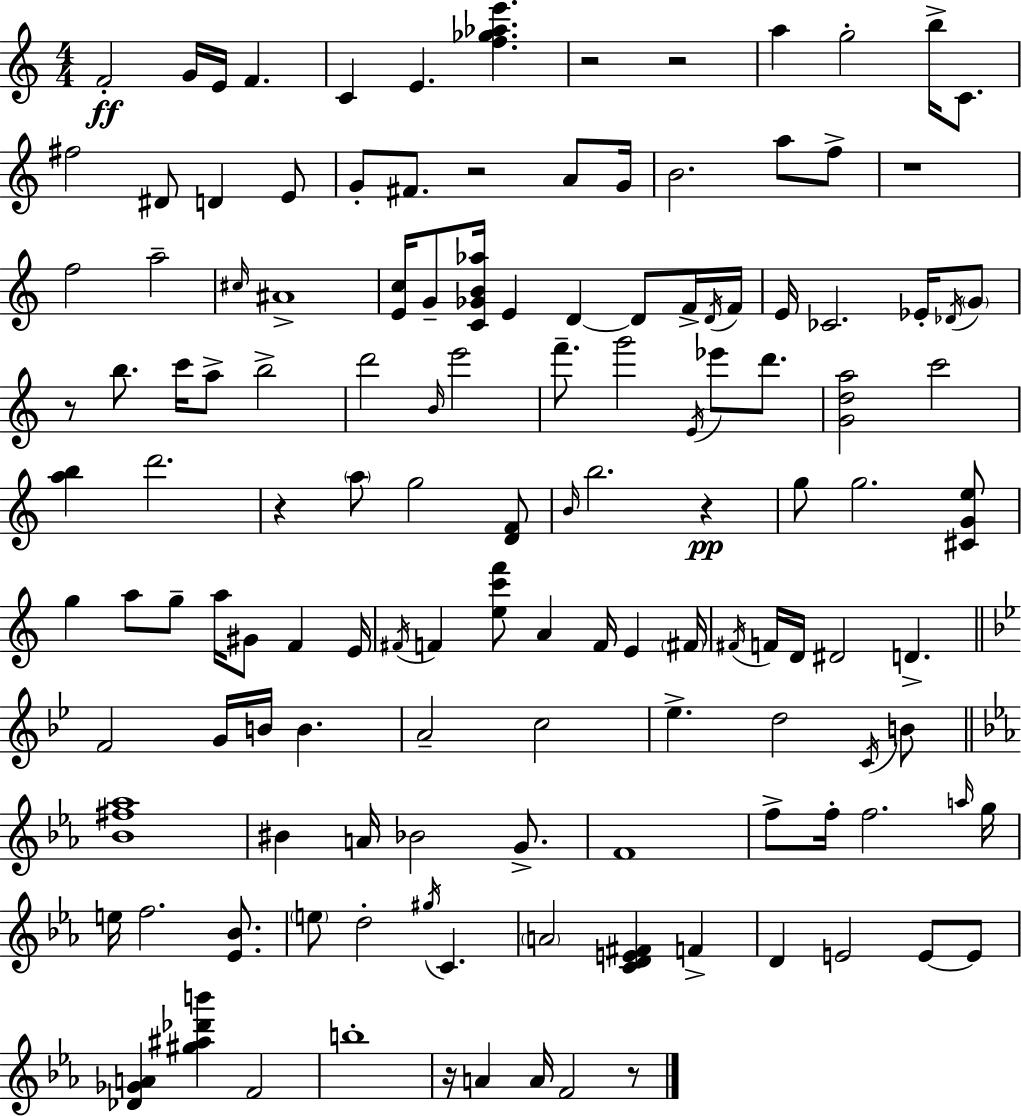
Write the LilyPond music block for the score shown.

{
  \clef treble
  \numericTimeSignature
  \time 4/4
  \key c \major
  f'2-.\ff g'16 e'16 f'4. | c'4 e'4. <f'' ges'' aes'' e'''>4. | r2 r2 | a''4 g''2-. b''16-> c'8. | \break fis''2 dis'8 d'4 e'8 | g'8-. fis'8. r2 a'8 g'16 | b'2. a''8 f''8-> | r1 | \break f''2 a''2-- | \grace { cis''16 } ais'1-> | <e' c''>16 g'8-- <c' ges' b' aes''>16 e'4 d'4~ d'8 f'16-> \acciaccatura { d'16 } f'16 | e'16 ces'2. ees'16-. \acciaccatura { des'16 } \parenthesize g'8 | \break r8 b''8. c'''16 a''8-> b''2-> | d'''2 \grace { b'16 } e'''2 | f'''8.-- g'''2 \acciaccatura { e'16 } ees'''8 d'''8. | <g' d'' a''>2 c'''2 | \break <a'' b''>4 d'''2. | r4 \parenthesize a''8 g''2 <d' f'>8 | \grace { b'16 } b''2. r4\pp | g''8 g''2. <cis' g' e''>8 | \break g''4 a''8 g''8-- a''16 gis'8 f'4 e'16 | \acciaccatura { fis'16 } f'4 <e'' c''' f'''>8 a'4 f'16 e'4 \parenthesize fis'16 | \acciaccatura { fis'16 } f'16 d'16 dis'2 d'4.-> | \bar "||" \break \key bes \major f'2 g'16 b'16 b'4. | a'2-- c''2 | ees''4.-> d''2 \acciaccatura { c'16 } b'8 | \bar "||" \break \key ees \major <bes' fis'' aes''>1 | bis'4 a'16 bes'2 g'8.-> | f'1 | f''8-> f''16-. f''2. \grace { a''16 } g''16 | \break e''16 f''2. <ees' bes'>8. | \parenthesize e''8 d''2-. \acciaccatura { gis''16 } c'4. | \parenthesize a'2 <c' d' e' fis'>4 f'4-> | d'4 e'2 e'8~ e'8 | \break <des' ges' a'>4 <gis'' ais'' des''' b'''>4 f'2 | b''1-. | r16 a'4 a'16 f'2 r8 | \bar "|."
}